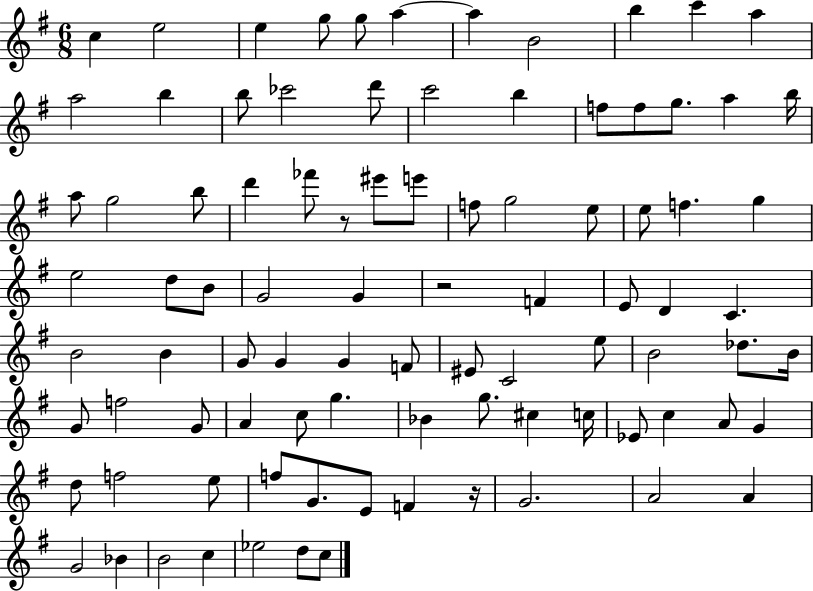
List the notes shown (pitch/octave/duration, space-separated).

C5/q E5/h E5/q G5/e G5/e A5/q A5/q B4/h B5/q C6/q A5/q A5/h B5/q B5/e Cb6/h D6/e C6/h B5/q F5/e F5/e G5/e. A5/q B5/s A5/e G5/h B5/e D6/q Fb6/e R/e E#6/e E6/e F5/e G5/h E5/e E5/e F5/q. G5/q E5/h D5/e B4/e G4/h G4/q R/h F4/q E4/e D4/q C4/q. B4/h B4/q G4/e G4/q G4/q F4/e E#4/e C4/h E5/e B4/h Db5/e. B4/s G4/e F5/h G4/e A4/q C5/e G5/q. Bb4/q G5/e. C#5/q C5/s Eb4/e C5/q A4/e G4/q D5/e F5/h E5/e F5/e G4/e. E4/e F4/q R/s G4/h. A4/h A4/q G4/h Bb4/q B4/h C5/q Eb5/h D5/e C5/e